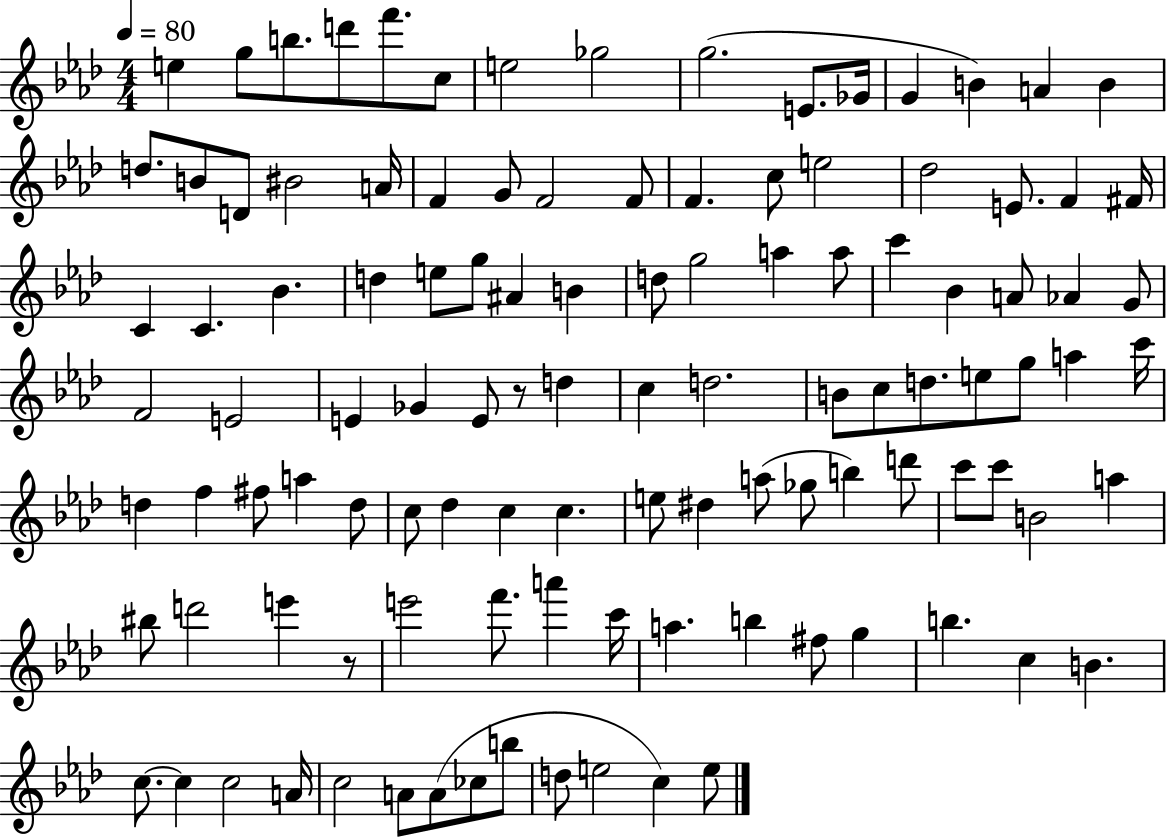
E5/q G5/e B5/e. D6/e F6/e. C5/e E5/h Gb5/h G5/h. E4/e. Gb4/s G4/q B4/q A4/q B4/q D5/e. B4/e D4/e B#4/h A4/s F4/q G4/e F4/h F4/e F4/q. C5/e E5/h Db5/h E4/e. F4/q F#4/s C4/q C4/q. Bb4/q. D5/q E5/e G5/e A#4/q B4/q D5/e G5/h A5/q A5/e C6/q Bb4/q A4/e Ab4/q G4/e F4/h E4/h E4/q Gb4/q E4/e R/e D5/q C5/q D5/h. B4/e C5/e D5/e. E5/e G5/e A5/q C6/s D5/q F5/q F#5/e A5/q D5/e C5/e Db5/q C5/q C5/q. E5/e D#5/q A5/e Gb5/e B5/q D6/e C6/e C6/e B4/h A5/q B#5/e D6/h E6/q R/e E6/h F6/e. A6/q C6/s A5/q. B5/q F#5/e G5/q B5/q. C5/q B4/q. C5/e. C5/q C5/h A4/s C5/h A4/e A4/e Cb5/e B5/e D5/e E5/h C5/q E5/e